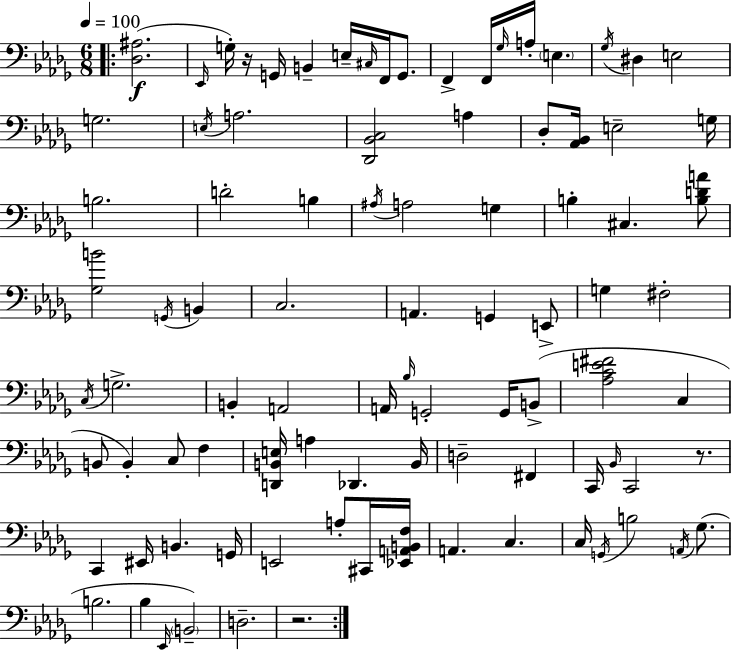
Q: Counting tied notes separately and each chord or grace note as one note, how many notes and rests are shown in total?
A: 91